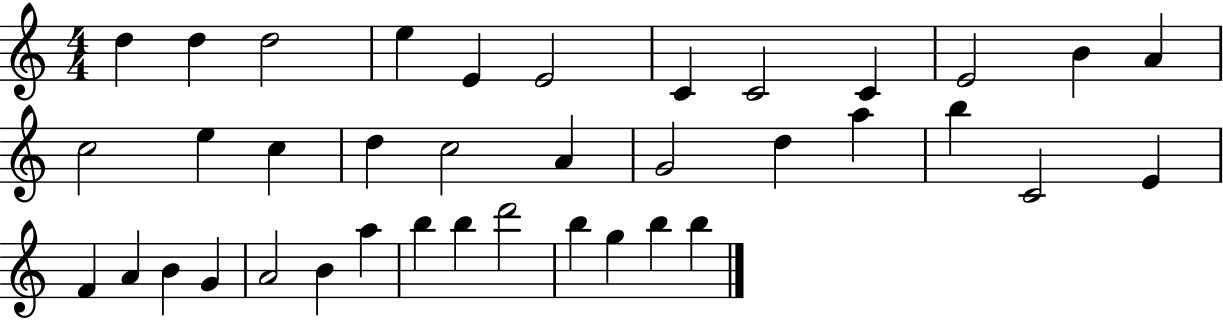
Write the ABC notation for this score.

X:1
T:
M:4/4
L:1/8
K:C
d2 d2 d4 | e2 E2 E4 | C2 C4 C2 | E4 B2 A2 |
c4 e2 c2 | d2 c4 A2 | G4 d2 a2 | b2 C4 E2 |
F2 A2 B2 G2 | A4 B2 a2 | b2 b2 d'4 | b2 g2 b2 b2 |]